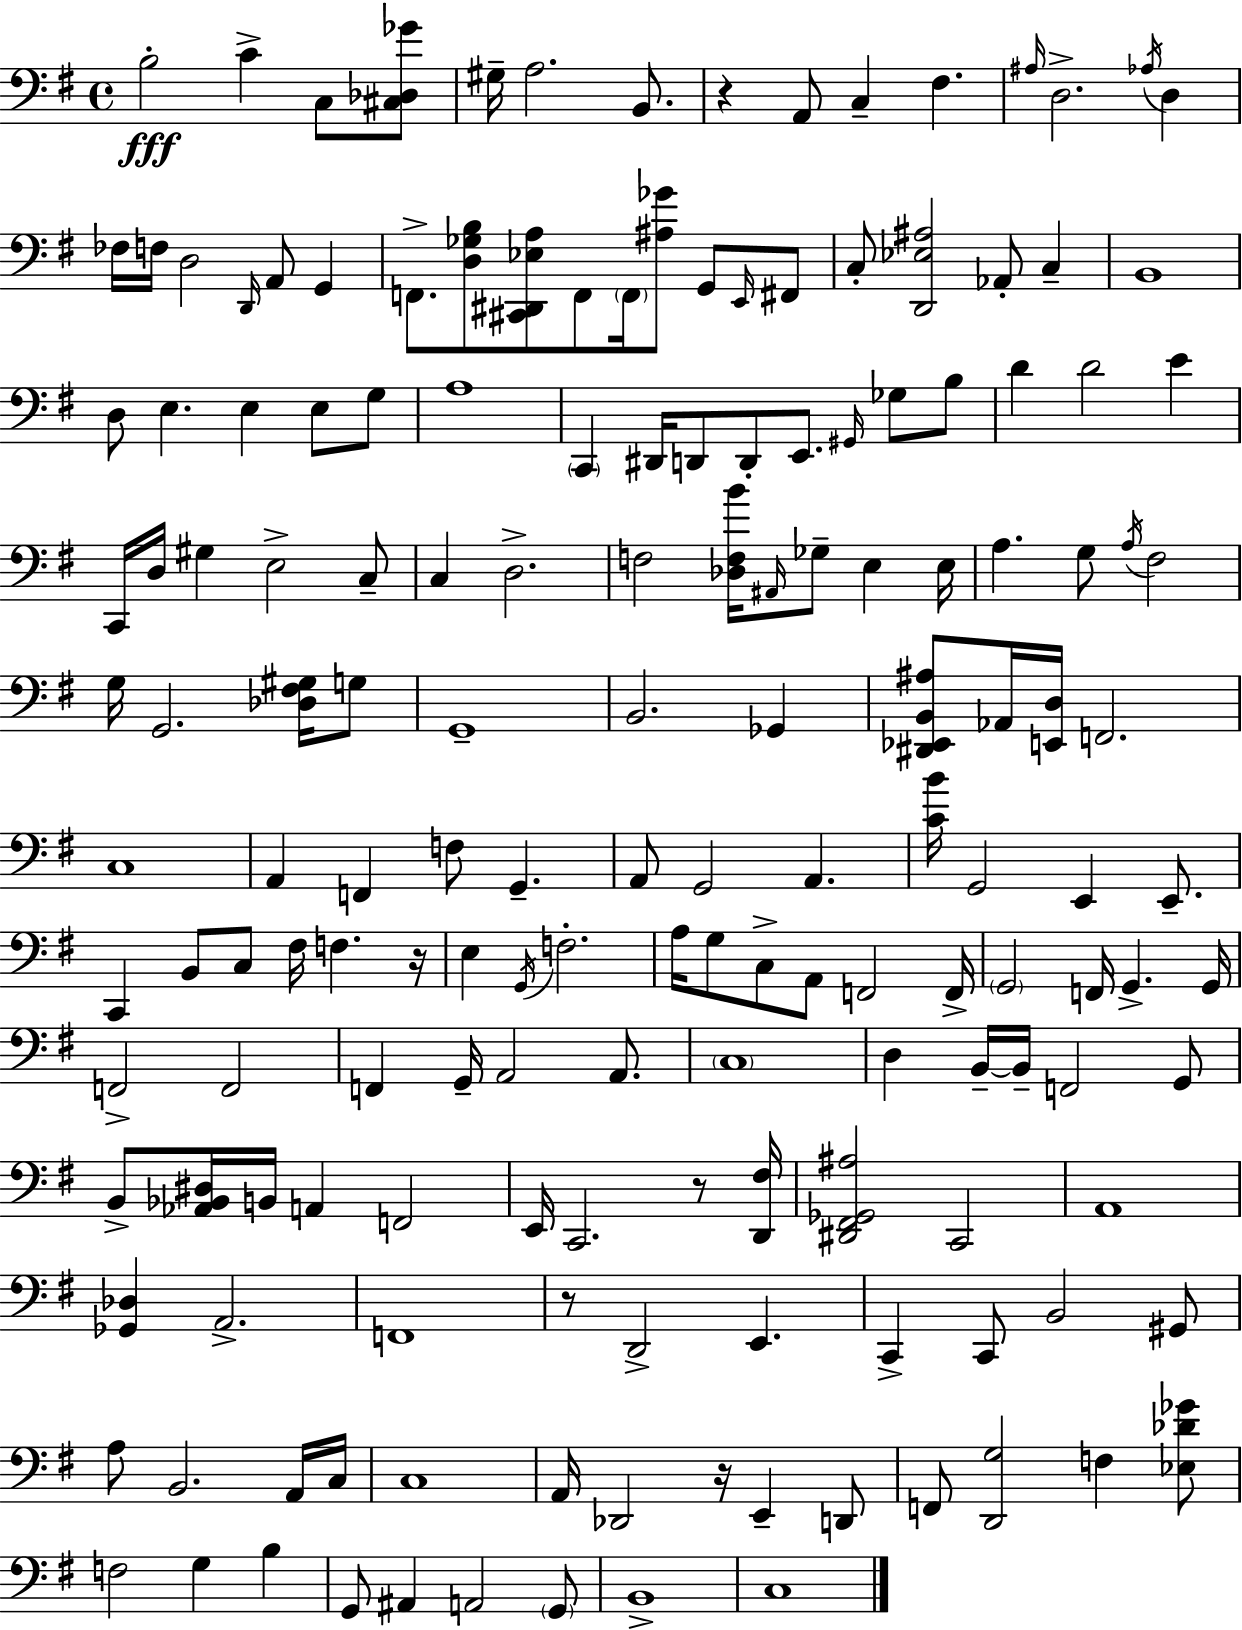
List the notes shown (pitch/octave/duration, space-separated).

B3/h C4/q C3/e [C#3,Db3,Gb4]/e G#3/s A3/h. B2/e. R/q A2/e C3/q F#3/q. {A#3/s} D3/h. {Ab3/s} D3/q Fb3/s F3/s D3/h {D2/s} A2/e G2/q F2/e. [D3,Gb3,B3]/e [C#2,D#2,Eb3,A3]/e F2/e F2/s [A#3,Gb4]/e G2/e {E2/s} F#2/e C3/e [D2,Eb3,A#3]/h Ab2/e C3/q B2/w D3/e E3/q. E3/q E3/e G3/e A3/w C2/q D#2/s D2/e D2/e E2/e. {G#2/s} Gb3/e B3/e D4/q D4/h E4/q C2/s D3/s G#3/q E3/h C3/e C3/q D3/h. F3/h [Db3,F3,B4]/s {A#2/s} Gb3/e E3/q E3/s A3/q. G3/e {A3/s} F#3/h G3/s G2/h. [Db3,F#3,G#3]/s G3/e G2/w B2/h. Gb2/q [D#2,Eb2,B2,A#3]/e Ab2/s [E2,D3]/s F2/h. C3/w A2/q F2/q F3/e G2/q. A2/e G2/h A2/q. [C4,B4]/s G2/h E2/q E2/e. C2/q B2/e C3/e F#3/s F3/q. R/s E3/q {G2/s} F3/h. A3/s G3/e C3/e A2/e F2/h F2/s G2/h F2/s G2/q. G2/s F2/h F2/h F2/q G2/s A2/h A2/e. C3/w D3/q B2/s B2/s F2/h G2/e B2/e [Ab2,Bb2,D#3]/s B2/s A2/q F2/h E2/s C2/h. R/e [D2,F#3]/s [D#2,F#2,Gb2,A#3]/h C2/h A2/w [Gb2,Db3]/q A2/h. F2/w R/e D2/h E2/q. C2/q C2/e B2/h G#2/e A3/e B2/h. A2/s C3/s C3/w A2/s Db2/h R/s E2/q D2/e F2/e [D2,G3]/h F3/q [Eb3,Db4,Gb4]/e F3/h G3/q B3/q G2/e A#2/q A2/h G2/e B2/w C3/w